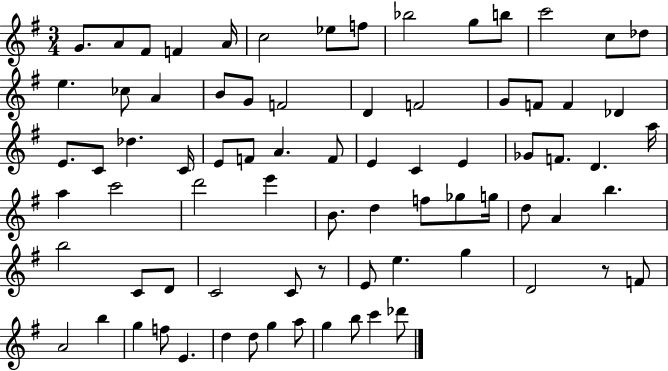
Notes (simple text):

G4/e. A4/e F#4/e F4/q A4/s C5/h Eb5/e F5/e Bb5/h G5/e B5/e C6/h C5/e Db5/e E5/q. Cb5/e A4/q B4/e G4/e F4/h D4/q F4/h G4/e F4/e F4/q Db4/q E4/e. C4/e Db5/q. C4/s E4/e F4/e A4/q. F4/e E4/q C4/q E4/q Gb4/e F4/e. D4/q. A5/s A5/q C6/h D6/h E6/q B4/e. D5/q F5/e Gb5/e G5/s D5/e A4/q B5/q. B5/h C4/e D4/e C4/h C4/e R/e E4/e E5/q. G5/q D4/h R/e F4/e A4/h B5/q G5/q F5/e E4/q. D5/q D5/e G5/q A5/e G5/q B5/e C6/q Db6/e